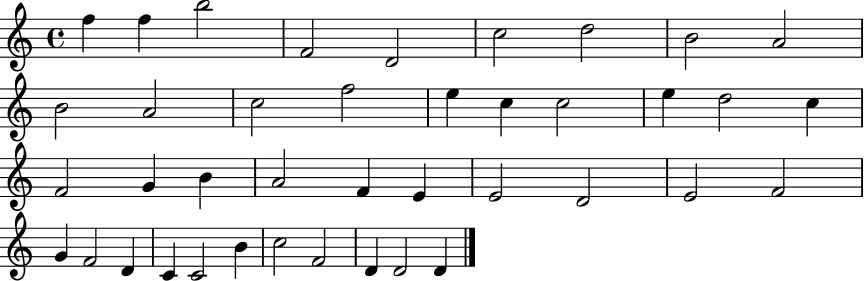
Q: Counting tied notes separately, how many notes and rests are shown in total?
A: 40